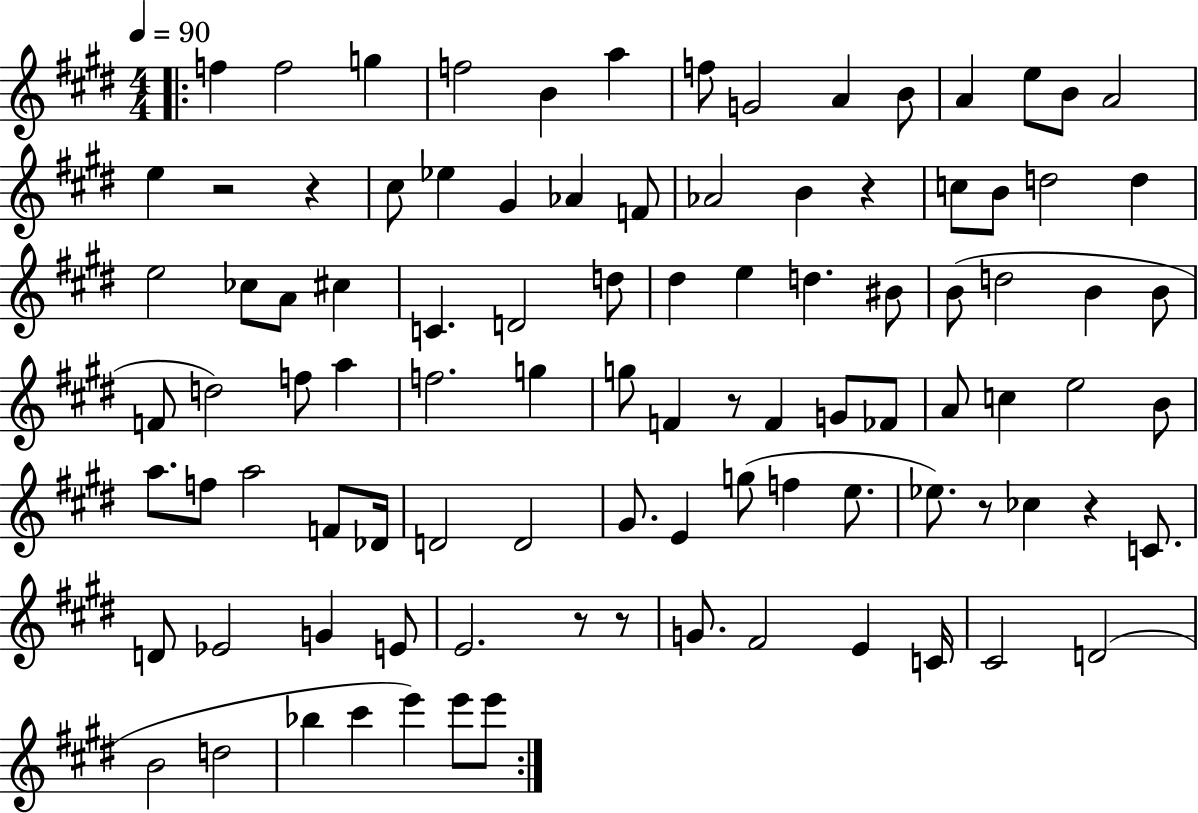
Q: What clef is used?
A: treble